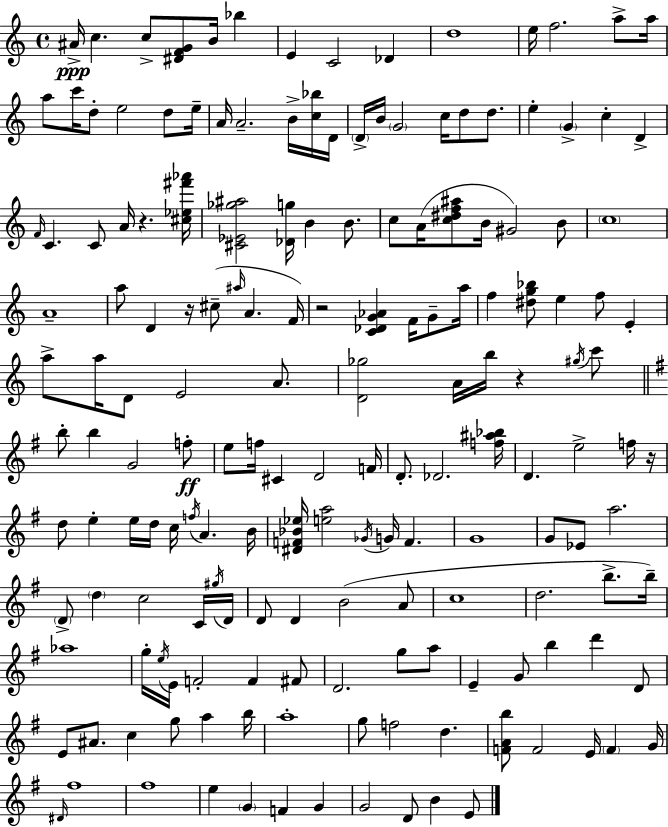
X:1
T:
M:C
L:1/8
K:Am
!ppp!!accent!^A/2 c3 !accent!c [^DFG] B/2 _b2 | E2 C4 _D2 | d8 | e/2 f6 !accent!a a/2 |
a c'/2 .d e4 d !tenuto!e/2 | A/2 !tenuto!A6 !accent!B/2 [c_b]/2 D/2 | !accent!D/2 B/2 G4 c/2 d d3/2 | .e2 !accent!G2 .c2 !accent!D2 |
{F/2} C3 C A/2 z3 [^c_e^f'_a']/2 | [^C_E_g^a]4 [_D=g]/2 B2 B3/2 | c (A/2 [c^df^a] B/2 ^G4) B | c8 |
!tenuto!A8 | a D2 z/2 (!tenuto!^c {^a/2} =A3 F/2) | z4 [C_DG_A]2 F/2 !tenuto!G =a/2 | f2 [^dg_b] e2 f .E2 |
!accent!a a/2 D E4 A3/2 | [D_g]4 A/2 b/2 z2 {/^g/2} c' ||
K:G
.b b2 G4 !ff!.=f | e =f/2 ^C2 D4 =F/2 | .D3/2 _D6 [=f^a_b]/2 | D3 !accent!e4 =f/2 z/2 |
d .e2 e/2 d/2 c/2 {/=f/2} A3 B/2 | [^D=F_B_e]/2 [=ea]4 {/_G/2} =G/2 =F3 | G8 | G _E a6 |
!accent!D d2 c4 C/2 {/^g/2} D/2 | D D2 (B4 A | c8 | d6 !accent!b3/2 !tenuto!b/2) |
_a8 | .g/2 {/e/2} E/2 .=F4 =F2 ^F | D6 g a | !tenuto!E2 G b2 d'2 D |
E ^A3/2 c2 g =a2 b/2 | .a8 | g =f4 d3 | [=FAb] =F4 E/2 =F2 G/2 |
{^D/2} f8 | f8 | e2 G2 =F2 G2 | G4 D B2 E |]